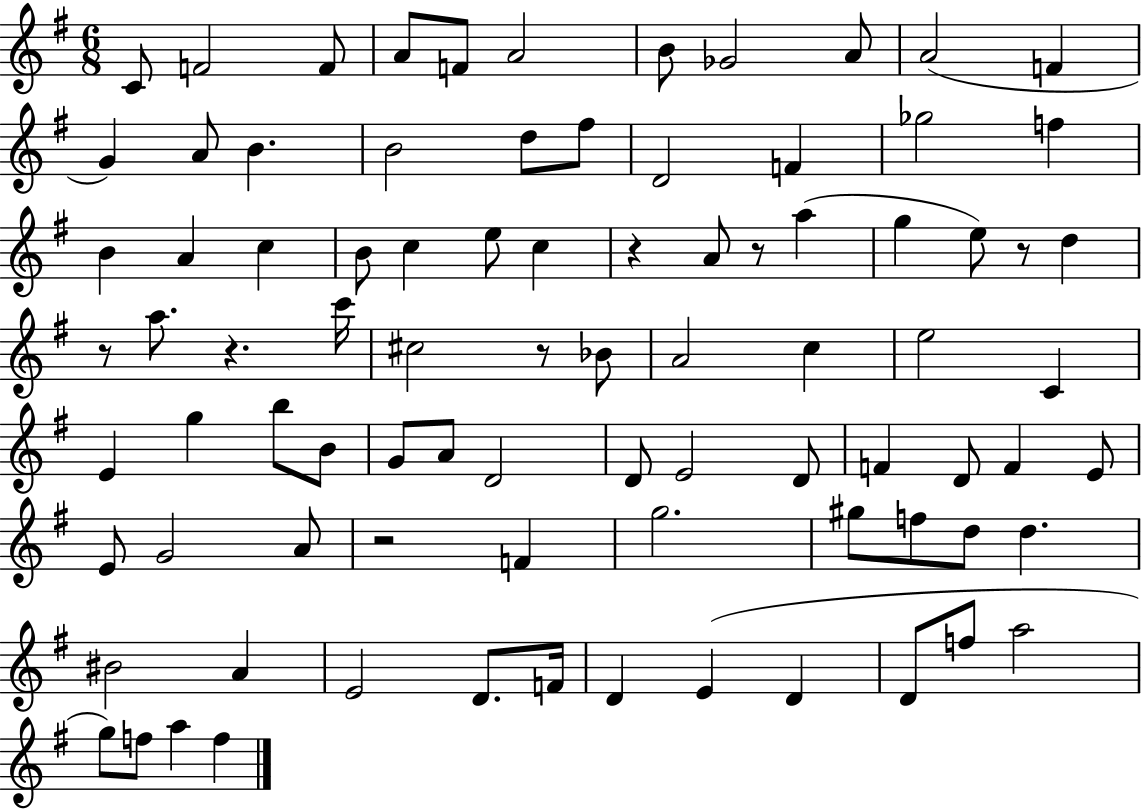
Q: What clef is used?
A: treble